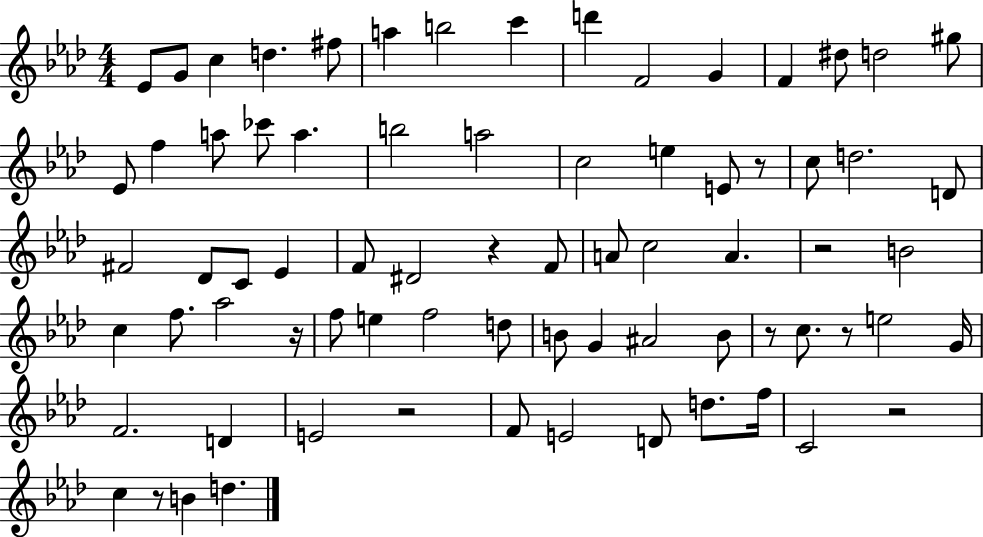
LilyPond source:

{
  \clef treble
  \numericTimeSignature
  \time 4/4
  \key aes \major
  ees'8 g'8 c''4 d''4. fis''8 | a''4 b''2 c'''4 | d'''4 f'2 g'4 | f'4 dis''8 d''2 gis''8 | \break ees'8 f''4 a''8 ces'''8 a''4. | b''2 a''2 | c''2 e''4 e'8 r8 | c''8 d''2. d'8 | \break fis'2 des'8 c'8 ees'4 | f'8 dis'2 r4 f'8 | a'8 c''2 a'4. | r2 b'2 | \break c''4 f''8. aes''2 r16 | f''8 e''4 f''2 d''8 | b'8 g'4 ais'2 b'8 | r8 c''8. r8 e''2 g'16 | \break f'2. d'4 | e'2 r2 | f'8 e'2 d'8 d''8. f''16 | c'2 r2 | \break c''4 r8 b'4 d''4. | \bar "|."
}